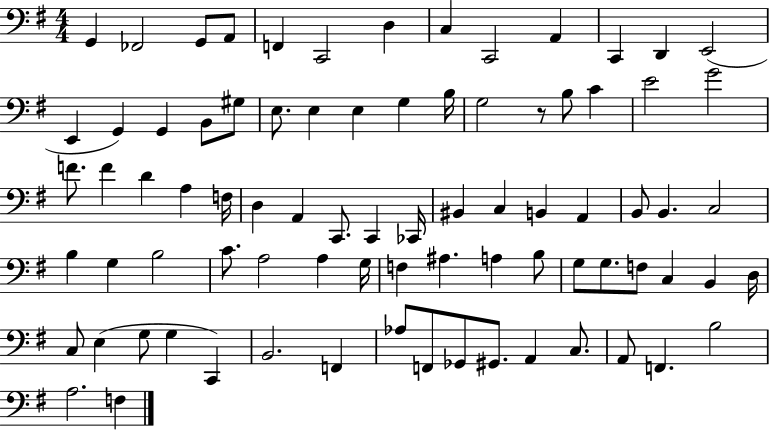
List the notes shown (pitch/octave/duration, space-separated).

G2/q Fb2/h G2/e A2/e F2/q C2/h D3/q C3/q C2/h A2/q C2/q D2/q E2/h E2/q G2/q G2/q B2/e G#3/e E3/e. E3/q E3/q G3/q B3/s G3/h R/e B3/e C4/q E4/h G4/h F4/e. F4/q D4/q A3/q F3/s D3/q A2/q C2/e. C2/q Cb2/s B#2/q C3/q B2/q A2/q B2/e B2/q. C3/h B3/q G3/q B3/h C4/e. A3/h A3/q G3/s F3/q A#3/q. A3/q B3/e G3/e G3/e. F3/e C3/q B2/q D3/s C3/e E3/q G3/e G3/q C2/q B2/h. F2/q Ab3/e F2/e Gb2/e G#2/e. A2/q C3/e. A2/e F2/q. B3/h A3/h. F3/q